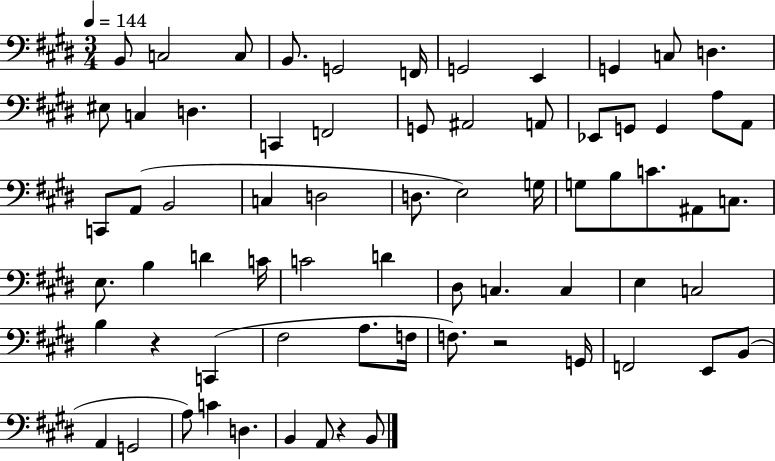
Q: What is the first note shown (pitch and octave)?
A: B2